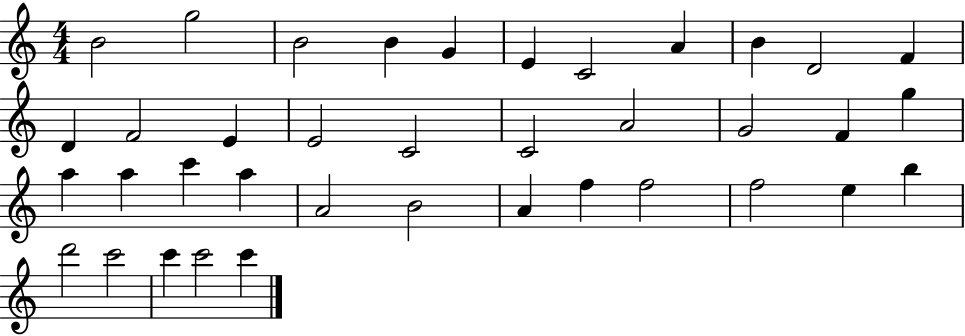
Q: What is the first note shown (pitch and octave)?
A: B4